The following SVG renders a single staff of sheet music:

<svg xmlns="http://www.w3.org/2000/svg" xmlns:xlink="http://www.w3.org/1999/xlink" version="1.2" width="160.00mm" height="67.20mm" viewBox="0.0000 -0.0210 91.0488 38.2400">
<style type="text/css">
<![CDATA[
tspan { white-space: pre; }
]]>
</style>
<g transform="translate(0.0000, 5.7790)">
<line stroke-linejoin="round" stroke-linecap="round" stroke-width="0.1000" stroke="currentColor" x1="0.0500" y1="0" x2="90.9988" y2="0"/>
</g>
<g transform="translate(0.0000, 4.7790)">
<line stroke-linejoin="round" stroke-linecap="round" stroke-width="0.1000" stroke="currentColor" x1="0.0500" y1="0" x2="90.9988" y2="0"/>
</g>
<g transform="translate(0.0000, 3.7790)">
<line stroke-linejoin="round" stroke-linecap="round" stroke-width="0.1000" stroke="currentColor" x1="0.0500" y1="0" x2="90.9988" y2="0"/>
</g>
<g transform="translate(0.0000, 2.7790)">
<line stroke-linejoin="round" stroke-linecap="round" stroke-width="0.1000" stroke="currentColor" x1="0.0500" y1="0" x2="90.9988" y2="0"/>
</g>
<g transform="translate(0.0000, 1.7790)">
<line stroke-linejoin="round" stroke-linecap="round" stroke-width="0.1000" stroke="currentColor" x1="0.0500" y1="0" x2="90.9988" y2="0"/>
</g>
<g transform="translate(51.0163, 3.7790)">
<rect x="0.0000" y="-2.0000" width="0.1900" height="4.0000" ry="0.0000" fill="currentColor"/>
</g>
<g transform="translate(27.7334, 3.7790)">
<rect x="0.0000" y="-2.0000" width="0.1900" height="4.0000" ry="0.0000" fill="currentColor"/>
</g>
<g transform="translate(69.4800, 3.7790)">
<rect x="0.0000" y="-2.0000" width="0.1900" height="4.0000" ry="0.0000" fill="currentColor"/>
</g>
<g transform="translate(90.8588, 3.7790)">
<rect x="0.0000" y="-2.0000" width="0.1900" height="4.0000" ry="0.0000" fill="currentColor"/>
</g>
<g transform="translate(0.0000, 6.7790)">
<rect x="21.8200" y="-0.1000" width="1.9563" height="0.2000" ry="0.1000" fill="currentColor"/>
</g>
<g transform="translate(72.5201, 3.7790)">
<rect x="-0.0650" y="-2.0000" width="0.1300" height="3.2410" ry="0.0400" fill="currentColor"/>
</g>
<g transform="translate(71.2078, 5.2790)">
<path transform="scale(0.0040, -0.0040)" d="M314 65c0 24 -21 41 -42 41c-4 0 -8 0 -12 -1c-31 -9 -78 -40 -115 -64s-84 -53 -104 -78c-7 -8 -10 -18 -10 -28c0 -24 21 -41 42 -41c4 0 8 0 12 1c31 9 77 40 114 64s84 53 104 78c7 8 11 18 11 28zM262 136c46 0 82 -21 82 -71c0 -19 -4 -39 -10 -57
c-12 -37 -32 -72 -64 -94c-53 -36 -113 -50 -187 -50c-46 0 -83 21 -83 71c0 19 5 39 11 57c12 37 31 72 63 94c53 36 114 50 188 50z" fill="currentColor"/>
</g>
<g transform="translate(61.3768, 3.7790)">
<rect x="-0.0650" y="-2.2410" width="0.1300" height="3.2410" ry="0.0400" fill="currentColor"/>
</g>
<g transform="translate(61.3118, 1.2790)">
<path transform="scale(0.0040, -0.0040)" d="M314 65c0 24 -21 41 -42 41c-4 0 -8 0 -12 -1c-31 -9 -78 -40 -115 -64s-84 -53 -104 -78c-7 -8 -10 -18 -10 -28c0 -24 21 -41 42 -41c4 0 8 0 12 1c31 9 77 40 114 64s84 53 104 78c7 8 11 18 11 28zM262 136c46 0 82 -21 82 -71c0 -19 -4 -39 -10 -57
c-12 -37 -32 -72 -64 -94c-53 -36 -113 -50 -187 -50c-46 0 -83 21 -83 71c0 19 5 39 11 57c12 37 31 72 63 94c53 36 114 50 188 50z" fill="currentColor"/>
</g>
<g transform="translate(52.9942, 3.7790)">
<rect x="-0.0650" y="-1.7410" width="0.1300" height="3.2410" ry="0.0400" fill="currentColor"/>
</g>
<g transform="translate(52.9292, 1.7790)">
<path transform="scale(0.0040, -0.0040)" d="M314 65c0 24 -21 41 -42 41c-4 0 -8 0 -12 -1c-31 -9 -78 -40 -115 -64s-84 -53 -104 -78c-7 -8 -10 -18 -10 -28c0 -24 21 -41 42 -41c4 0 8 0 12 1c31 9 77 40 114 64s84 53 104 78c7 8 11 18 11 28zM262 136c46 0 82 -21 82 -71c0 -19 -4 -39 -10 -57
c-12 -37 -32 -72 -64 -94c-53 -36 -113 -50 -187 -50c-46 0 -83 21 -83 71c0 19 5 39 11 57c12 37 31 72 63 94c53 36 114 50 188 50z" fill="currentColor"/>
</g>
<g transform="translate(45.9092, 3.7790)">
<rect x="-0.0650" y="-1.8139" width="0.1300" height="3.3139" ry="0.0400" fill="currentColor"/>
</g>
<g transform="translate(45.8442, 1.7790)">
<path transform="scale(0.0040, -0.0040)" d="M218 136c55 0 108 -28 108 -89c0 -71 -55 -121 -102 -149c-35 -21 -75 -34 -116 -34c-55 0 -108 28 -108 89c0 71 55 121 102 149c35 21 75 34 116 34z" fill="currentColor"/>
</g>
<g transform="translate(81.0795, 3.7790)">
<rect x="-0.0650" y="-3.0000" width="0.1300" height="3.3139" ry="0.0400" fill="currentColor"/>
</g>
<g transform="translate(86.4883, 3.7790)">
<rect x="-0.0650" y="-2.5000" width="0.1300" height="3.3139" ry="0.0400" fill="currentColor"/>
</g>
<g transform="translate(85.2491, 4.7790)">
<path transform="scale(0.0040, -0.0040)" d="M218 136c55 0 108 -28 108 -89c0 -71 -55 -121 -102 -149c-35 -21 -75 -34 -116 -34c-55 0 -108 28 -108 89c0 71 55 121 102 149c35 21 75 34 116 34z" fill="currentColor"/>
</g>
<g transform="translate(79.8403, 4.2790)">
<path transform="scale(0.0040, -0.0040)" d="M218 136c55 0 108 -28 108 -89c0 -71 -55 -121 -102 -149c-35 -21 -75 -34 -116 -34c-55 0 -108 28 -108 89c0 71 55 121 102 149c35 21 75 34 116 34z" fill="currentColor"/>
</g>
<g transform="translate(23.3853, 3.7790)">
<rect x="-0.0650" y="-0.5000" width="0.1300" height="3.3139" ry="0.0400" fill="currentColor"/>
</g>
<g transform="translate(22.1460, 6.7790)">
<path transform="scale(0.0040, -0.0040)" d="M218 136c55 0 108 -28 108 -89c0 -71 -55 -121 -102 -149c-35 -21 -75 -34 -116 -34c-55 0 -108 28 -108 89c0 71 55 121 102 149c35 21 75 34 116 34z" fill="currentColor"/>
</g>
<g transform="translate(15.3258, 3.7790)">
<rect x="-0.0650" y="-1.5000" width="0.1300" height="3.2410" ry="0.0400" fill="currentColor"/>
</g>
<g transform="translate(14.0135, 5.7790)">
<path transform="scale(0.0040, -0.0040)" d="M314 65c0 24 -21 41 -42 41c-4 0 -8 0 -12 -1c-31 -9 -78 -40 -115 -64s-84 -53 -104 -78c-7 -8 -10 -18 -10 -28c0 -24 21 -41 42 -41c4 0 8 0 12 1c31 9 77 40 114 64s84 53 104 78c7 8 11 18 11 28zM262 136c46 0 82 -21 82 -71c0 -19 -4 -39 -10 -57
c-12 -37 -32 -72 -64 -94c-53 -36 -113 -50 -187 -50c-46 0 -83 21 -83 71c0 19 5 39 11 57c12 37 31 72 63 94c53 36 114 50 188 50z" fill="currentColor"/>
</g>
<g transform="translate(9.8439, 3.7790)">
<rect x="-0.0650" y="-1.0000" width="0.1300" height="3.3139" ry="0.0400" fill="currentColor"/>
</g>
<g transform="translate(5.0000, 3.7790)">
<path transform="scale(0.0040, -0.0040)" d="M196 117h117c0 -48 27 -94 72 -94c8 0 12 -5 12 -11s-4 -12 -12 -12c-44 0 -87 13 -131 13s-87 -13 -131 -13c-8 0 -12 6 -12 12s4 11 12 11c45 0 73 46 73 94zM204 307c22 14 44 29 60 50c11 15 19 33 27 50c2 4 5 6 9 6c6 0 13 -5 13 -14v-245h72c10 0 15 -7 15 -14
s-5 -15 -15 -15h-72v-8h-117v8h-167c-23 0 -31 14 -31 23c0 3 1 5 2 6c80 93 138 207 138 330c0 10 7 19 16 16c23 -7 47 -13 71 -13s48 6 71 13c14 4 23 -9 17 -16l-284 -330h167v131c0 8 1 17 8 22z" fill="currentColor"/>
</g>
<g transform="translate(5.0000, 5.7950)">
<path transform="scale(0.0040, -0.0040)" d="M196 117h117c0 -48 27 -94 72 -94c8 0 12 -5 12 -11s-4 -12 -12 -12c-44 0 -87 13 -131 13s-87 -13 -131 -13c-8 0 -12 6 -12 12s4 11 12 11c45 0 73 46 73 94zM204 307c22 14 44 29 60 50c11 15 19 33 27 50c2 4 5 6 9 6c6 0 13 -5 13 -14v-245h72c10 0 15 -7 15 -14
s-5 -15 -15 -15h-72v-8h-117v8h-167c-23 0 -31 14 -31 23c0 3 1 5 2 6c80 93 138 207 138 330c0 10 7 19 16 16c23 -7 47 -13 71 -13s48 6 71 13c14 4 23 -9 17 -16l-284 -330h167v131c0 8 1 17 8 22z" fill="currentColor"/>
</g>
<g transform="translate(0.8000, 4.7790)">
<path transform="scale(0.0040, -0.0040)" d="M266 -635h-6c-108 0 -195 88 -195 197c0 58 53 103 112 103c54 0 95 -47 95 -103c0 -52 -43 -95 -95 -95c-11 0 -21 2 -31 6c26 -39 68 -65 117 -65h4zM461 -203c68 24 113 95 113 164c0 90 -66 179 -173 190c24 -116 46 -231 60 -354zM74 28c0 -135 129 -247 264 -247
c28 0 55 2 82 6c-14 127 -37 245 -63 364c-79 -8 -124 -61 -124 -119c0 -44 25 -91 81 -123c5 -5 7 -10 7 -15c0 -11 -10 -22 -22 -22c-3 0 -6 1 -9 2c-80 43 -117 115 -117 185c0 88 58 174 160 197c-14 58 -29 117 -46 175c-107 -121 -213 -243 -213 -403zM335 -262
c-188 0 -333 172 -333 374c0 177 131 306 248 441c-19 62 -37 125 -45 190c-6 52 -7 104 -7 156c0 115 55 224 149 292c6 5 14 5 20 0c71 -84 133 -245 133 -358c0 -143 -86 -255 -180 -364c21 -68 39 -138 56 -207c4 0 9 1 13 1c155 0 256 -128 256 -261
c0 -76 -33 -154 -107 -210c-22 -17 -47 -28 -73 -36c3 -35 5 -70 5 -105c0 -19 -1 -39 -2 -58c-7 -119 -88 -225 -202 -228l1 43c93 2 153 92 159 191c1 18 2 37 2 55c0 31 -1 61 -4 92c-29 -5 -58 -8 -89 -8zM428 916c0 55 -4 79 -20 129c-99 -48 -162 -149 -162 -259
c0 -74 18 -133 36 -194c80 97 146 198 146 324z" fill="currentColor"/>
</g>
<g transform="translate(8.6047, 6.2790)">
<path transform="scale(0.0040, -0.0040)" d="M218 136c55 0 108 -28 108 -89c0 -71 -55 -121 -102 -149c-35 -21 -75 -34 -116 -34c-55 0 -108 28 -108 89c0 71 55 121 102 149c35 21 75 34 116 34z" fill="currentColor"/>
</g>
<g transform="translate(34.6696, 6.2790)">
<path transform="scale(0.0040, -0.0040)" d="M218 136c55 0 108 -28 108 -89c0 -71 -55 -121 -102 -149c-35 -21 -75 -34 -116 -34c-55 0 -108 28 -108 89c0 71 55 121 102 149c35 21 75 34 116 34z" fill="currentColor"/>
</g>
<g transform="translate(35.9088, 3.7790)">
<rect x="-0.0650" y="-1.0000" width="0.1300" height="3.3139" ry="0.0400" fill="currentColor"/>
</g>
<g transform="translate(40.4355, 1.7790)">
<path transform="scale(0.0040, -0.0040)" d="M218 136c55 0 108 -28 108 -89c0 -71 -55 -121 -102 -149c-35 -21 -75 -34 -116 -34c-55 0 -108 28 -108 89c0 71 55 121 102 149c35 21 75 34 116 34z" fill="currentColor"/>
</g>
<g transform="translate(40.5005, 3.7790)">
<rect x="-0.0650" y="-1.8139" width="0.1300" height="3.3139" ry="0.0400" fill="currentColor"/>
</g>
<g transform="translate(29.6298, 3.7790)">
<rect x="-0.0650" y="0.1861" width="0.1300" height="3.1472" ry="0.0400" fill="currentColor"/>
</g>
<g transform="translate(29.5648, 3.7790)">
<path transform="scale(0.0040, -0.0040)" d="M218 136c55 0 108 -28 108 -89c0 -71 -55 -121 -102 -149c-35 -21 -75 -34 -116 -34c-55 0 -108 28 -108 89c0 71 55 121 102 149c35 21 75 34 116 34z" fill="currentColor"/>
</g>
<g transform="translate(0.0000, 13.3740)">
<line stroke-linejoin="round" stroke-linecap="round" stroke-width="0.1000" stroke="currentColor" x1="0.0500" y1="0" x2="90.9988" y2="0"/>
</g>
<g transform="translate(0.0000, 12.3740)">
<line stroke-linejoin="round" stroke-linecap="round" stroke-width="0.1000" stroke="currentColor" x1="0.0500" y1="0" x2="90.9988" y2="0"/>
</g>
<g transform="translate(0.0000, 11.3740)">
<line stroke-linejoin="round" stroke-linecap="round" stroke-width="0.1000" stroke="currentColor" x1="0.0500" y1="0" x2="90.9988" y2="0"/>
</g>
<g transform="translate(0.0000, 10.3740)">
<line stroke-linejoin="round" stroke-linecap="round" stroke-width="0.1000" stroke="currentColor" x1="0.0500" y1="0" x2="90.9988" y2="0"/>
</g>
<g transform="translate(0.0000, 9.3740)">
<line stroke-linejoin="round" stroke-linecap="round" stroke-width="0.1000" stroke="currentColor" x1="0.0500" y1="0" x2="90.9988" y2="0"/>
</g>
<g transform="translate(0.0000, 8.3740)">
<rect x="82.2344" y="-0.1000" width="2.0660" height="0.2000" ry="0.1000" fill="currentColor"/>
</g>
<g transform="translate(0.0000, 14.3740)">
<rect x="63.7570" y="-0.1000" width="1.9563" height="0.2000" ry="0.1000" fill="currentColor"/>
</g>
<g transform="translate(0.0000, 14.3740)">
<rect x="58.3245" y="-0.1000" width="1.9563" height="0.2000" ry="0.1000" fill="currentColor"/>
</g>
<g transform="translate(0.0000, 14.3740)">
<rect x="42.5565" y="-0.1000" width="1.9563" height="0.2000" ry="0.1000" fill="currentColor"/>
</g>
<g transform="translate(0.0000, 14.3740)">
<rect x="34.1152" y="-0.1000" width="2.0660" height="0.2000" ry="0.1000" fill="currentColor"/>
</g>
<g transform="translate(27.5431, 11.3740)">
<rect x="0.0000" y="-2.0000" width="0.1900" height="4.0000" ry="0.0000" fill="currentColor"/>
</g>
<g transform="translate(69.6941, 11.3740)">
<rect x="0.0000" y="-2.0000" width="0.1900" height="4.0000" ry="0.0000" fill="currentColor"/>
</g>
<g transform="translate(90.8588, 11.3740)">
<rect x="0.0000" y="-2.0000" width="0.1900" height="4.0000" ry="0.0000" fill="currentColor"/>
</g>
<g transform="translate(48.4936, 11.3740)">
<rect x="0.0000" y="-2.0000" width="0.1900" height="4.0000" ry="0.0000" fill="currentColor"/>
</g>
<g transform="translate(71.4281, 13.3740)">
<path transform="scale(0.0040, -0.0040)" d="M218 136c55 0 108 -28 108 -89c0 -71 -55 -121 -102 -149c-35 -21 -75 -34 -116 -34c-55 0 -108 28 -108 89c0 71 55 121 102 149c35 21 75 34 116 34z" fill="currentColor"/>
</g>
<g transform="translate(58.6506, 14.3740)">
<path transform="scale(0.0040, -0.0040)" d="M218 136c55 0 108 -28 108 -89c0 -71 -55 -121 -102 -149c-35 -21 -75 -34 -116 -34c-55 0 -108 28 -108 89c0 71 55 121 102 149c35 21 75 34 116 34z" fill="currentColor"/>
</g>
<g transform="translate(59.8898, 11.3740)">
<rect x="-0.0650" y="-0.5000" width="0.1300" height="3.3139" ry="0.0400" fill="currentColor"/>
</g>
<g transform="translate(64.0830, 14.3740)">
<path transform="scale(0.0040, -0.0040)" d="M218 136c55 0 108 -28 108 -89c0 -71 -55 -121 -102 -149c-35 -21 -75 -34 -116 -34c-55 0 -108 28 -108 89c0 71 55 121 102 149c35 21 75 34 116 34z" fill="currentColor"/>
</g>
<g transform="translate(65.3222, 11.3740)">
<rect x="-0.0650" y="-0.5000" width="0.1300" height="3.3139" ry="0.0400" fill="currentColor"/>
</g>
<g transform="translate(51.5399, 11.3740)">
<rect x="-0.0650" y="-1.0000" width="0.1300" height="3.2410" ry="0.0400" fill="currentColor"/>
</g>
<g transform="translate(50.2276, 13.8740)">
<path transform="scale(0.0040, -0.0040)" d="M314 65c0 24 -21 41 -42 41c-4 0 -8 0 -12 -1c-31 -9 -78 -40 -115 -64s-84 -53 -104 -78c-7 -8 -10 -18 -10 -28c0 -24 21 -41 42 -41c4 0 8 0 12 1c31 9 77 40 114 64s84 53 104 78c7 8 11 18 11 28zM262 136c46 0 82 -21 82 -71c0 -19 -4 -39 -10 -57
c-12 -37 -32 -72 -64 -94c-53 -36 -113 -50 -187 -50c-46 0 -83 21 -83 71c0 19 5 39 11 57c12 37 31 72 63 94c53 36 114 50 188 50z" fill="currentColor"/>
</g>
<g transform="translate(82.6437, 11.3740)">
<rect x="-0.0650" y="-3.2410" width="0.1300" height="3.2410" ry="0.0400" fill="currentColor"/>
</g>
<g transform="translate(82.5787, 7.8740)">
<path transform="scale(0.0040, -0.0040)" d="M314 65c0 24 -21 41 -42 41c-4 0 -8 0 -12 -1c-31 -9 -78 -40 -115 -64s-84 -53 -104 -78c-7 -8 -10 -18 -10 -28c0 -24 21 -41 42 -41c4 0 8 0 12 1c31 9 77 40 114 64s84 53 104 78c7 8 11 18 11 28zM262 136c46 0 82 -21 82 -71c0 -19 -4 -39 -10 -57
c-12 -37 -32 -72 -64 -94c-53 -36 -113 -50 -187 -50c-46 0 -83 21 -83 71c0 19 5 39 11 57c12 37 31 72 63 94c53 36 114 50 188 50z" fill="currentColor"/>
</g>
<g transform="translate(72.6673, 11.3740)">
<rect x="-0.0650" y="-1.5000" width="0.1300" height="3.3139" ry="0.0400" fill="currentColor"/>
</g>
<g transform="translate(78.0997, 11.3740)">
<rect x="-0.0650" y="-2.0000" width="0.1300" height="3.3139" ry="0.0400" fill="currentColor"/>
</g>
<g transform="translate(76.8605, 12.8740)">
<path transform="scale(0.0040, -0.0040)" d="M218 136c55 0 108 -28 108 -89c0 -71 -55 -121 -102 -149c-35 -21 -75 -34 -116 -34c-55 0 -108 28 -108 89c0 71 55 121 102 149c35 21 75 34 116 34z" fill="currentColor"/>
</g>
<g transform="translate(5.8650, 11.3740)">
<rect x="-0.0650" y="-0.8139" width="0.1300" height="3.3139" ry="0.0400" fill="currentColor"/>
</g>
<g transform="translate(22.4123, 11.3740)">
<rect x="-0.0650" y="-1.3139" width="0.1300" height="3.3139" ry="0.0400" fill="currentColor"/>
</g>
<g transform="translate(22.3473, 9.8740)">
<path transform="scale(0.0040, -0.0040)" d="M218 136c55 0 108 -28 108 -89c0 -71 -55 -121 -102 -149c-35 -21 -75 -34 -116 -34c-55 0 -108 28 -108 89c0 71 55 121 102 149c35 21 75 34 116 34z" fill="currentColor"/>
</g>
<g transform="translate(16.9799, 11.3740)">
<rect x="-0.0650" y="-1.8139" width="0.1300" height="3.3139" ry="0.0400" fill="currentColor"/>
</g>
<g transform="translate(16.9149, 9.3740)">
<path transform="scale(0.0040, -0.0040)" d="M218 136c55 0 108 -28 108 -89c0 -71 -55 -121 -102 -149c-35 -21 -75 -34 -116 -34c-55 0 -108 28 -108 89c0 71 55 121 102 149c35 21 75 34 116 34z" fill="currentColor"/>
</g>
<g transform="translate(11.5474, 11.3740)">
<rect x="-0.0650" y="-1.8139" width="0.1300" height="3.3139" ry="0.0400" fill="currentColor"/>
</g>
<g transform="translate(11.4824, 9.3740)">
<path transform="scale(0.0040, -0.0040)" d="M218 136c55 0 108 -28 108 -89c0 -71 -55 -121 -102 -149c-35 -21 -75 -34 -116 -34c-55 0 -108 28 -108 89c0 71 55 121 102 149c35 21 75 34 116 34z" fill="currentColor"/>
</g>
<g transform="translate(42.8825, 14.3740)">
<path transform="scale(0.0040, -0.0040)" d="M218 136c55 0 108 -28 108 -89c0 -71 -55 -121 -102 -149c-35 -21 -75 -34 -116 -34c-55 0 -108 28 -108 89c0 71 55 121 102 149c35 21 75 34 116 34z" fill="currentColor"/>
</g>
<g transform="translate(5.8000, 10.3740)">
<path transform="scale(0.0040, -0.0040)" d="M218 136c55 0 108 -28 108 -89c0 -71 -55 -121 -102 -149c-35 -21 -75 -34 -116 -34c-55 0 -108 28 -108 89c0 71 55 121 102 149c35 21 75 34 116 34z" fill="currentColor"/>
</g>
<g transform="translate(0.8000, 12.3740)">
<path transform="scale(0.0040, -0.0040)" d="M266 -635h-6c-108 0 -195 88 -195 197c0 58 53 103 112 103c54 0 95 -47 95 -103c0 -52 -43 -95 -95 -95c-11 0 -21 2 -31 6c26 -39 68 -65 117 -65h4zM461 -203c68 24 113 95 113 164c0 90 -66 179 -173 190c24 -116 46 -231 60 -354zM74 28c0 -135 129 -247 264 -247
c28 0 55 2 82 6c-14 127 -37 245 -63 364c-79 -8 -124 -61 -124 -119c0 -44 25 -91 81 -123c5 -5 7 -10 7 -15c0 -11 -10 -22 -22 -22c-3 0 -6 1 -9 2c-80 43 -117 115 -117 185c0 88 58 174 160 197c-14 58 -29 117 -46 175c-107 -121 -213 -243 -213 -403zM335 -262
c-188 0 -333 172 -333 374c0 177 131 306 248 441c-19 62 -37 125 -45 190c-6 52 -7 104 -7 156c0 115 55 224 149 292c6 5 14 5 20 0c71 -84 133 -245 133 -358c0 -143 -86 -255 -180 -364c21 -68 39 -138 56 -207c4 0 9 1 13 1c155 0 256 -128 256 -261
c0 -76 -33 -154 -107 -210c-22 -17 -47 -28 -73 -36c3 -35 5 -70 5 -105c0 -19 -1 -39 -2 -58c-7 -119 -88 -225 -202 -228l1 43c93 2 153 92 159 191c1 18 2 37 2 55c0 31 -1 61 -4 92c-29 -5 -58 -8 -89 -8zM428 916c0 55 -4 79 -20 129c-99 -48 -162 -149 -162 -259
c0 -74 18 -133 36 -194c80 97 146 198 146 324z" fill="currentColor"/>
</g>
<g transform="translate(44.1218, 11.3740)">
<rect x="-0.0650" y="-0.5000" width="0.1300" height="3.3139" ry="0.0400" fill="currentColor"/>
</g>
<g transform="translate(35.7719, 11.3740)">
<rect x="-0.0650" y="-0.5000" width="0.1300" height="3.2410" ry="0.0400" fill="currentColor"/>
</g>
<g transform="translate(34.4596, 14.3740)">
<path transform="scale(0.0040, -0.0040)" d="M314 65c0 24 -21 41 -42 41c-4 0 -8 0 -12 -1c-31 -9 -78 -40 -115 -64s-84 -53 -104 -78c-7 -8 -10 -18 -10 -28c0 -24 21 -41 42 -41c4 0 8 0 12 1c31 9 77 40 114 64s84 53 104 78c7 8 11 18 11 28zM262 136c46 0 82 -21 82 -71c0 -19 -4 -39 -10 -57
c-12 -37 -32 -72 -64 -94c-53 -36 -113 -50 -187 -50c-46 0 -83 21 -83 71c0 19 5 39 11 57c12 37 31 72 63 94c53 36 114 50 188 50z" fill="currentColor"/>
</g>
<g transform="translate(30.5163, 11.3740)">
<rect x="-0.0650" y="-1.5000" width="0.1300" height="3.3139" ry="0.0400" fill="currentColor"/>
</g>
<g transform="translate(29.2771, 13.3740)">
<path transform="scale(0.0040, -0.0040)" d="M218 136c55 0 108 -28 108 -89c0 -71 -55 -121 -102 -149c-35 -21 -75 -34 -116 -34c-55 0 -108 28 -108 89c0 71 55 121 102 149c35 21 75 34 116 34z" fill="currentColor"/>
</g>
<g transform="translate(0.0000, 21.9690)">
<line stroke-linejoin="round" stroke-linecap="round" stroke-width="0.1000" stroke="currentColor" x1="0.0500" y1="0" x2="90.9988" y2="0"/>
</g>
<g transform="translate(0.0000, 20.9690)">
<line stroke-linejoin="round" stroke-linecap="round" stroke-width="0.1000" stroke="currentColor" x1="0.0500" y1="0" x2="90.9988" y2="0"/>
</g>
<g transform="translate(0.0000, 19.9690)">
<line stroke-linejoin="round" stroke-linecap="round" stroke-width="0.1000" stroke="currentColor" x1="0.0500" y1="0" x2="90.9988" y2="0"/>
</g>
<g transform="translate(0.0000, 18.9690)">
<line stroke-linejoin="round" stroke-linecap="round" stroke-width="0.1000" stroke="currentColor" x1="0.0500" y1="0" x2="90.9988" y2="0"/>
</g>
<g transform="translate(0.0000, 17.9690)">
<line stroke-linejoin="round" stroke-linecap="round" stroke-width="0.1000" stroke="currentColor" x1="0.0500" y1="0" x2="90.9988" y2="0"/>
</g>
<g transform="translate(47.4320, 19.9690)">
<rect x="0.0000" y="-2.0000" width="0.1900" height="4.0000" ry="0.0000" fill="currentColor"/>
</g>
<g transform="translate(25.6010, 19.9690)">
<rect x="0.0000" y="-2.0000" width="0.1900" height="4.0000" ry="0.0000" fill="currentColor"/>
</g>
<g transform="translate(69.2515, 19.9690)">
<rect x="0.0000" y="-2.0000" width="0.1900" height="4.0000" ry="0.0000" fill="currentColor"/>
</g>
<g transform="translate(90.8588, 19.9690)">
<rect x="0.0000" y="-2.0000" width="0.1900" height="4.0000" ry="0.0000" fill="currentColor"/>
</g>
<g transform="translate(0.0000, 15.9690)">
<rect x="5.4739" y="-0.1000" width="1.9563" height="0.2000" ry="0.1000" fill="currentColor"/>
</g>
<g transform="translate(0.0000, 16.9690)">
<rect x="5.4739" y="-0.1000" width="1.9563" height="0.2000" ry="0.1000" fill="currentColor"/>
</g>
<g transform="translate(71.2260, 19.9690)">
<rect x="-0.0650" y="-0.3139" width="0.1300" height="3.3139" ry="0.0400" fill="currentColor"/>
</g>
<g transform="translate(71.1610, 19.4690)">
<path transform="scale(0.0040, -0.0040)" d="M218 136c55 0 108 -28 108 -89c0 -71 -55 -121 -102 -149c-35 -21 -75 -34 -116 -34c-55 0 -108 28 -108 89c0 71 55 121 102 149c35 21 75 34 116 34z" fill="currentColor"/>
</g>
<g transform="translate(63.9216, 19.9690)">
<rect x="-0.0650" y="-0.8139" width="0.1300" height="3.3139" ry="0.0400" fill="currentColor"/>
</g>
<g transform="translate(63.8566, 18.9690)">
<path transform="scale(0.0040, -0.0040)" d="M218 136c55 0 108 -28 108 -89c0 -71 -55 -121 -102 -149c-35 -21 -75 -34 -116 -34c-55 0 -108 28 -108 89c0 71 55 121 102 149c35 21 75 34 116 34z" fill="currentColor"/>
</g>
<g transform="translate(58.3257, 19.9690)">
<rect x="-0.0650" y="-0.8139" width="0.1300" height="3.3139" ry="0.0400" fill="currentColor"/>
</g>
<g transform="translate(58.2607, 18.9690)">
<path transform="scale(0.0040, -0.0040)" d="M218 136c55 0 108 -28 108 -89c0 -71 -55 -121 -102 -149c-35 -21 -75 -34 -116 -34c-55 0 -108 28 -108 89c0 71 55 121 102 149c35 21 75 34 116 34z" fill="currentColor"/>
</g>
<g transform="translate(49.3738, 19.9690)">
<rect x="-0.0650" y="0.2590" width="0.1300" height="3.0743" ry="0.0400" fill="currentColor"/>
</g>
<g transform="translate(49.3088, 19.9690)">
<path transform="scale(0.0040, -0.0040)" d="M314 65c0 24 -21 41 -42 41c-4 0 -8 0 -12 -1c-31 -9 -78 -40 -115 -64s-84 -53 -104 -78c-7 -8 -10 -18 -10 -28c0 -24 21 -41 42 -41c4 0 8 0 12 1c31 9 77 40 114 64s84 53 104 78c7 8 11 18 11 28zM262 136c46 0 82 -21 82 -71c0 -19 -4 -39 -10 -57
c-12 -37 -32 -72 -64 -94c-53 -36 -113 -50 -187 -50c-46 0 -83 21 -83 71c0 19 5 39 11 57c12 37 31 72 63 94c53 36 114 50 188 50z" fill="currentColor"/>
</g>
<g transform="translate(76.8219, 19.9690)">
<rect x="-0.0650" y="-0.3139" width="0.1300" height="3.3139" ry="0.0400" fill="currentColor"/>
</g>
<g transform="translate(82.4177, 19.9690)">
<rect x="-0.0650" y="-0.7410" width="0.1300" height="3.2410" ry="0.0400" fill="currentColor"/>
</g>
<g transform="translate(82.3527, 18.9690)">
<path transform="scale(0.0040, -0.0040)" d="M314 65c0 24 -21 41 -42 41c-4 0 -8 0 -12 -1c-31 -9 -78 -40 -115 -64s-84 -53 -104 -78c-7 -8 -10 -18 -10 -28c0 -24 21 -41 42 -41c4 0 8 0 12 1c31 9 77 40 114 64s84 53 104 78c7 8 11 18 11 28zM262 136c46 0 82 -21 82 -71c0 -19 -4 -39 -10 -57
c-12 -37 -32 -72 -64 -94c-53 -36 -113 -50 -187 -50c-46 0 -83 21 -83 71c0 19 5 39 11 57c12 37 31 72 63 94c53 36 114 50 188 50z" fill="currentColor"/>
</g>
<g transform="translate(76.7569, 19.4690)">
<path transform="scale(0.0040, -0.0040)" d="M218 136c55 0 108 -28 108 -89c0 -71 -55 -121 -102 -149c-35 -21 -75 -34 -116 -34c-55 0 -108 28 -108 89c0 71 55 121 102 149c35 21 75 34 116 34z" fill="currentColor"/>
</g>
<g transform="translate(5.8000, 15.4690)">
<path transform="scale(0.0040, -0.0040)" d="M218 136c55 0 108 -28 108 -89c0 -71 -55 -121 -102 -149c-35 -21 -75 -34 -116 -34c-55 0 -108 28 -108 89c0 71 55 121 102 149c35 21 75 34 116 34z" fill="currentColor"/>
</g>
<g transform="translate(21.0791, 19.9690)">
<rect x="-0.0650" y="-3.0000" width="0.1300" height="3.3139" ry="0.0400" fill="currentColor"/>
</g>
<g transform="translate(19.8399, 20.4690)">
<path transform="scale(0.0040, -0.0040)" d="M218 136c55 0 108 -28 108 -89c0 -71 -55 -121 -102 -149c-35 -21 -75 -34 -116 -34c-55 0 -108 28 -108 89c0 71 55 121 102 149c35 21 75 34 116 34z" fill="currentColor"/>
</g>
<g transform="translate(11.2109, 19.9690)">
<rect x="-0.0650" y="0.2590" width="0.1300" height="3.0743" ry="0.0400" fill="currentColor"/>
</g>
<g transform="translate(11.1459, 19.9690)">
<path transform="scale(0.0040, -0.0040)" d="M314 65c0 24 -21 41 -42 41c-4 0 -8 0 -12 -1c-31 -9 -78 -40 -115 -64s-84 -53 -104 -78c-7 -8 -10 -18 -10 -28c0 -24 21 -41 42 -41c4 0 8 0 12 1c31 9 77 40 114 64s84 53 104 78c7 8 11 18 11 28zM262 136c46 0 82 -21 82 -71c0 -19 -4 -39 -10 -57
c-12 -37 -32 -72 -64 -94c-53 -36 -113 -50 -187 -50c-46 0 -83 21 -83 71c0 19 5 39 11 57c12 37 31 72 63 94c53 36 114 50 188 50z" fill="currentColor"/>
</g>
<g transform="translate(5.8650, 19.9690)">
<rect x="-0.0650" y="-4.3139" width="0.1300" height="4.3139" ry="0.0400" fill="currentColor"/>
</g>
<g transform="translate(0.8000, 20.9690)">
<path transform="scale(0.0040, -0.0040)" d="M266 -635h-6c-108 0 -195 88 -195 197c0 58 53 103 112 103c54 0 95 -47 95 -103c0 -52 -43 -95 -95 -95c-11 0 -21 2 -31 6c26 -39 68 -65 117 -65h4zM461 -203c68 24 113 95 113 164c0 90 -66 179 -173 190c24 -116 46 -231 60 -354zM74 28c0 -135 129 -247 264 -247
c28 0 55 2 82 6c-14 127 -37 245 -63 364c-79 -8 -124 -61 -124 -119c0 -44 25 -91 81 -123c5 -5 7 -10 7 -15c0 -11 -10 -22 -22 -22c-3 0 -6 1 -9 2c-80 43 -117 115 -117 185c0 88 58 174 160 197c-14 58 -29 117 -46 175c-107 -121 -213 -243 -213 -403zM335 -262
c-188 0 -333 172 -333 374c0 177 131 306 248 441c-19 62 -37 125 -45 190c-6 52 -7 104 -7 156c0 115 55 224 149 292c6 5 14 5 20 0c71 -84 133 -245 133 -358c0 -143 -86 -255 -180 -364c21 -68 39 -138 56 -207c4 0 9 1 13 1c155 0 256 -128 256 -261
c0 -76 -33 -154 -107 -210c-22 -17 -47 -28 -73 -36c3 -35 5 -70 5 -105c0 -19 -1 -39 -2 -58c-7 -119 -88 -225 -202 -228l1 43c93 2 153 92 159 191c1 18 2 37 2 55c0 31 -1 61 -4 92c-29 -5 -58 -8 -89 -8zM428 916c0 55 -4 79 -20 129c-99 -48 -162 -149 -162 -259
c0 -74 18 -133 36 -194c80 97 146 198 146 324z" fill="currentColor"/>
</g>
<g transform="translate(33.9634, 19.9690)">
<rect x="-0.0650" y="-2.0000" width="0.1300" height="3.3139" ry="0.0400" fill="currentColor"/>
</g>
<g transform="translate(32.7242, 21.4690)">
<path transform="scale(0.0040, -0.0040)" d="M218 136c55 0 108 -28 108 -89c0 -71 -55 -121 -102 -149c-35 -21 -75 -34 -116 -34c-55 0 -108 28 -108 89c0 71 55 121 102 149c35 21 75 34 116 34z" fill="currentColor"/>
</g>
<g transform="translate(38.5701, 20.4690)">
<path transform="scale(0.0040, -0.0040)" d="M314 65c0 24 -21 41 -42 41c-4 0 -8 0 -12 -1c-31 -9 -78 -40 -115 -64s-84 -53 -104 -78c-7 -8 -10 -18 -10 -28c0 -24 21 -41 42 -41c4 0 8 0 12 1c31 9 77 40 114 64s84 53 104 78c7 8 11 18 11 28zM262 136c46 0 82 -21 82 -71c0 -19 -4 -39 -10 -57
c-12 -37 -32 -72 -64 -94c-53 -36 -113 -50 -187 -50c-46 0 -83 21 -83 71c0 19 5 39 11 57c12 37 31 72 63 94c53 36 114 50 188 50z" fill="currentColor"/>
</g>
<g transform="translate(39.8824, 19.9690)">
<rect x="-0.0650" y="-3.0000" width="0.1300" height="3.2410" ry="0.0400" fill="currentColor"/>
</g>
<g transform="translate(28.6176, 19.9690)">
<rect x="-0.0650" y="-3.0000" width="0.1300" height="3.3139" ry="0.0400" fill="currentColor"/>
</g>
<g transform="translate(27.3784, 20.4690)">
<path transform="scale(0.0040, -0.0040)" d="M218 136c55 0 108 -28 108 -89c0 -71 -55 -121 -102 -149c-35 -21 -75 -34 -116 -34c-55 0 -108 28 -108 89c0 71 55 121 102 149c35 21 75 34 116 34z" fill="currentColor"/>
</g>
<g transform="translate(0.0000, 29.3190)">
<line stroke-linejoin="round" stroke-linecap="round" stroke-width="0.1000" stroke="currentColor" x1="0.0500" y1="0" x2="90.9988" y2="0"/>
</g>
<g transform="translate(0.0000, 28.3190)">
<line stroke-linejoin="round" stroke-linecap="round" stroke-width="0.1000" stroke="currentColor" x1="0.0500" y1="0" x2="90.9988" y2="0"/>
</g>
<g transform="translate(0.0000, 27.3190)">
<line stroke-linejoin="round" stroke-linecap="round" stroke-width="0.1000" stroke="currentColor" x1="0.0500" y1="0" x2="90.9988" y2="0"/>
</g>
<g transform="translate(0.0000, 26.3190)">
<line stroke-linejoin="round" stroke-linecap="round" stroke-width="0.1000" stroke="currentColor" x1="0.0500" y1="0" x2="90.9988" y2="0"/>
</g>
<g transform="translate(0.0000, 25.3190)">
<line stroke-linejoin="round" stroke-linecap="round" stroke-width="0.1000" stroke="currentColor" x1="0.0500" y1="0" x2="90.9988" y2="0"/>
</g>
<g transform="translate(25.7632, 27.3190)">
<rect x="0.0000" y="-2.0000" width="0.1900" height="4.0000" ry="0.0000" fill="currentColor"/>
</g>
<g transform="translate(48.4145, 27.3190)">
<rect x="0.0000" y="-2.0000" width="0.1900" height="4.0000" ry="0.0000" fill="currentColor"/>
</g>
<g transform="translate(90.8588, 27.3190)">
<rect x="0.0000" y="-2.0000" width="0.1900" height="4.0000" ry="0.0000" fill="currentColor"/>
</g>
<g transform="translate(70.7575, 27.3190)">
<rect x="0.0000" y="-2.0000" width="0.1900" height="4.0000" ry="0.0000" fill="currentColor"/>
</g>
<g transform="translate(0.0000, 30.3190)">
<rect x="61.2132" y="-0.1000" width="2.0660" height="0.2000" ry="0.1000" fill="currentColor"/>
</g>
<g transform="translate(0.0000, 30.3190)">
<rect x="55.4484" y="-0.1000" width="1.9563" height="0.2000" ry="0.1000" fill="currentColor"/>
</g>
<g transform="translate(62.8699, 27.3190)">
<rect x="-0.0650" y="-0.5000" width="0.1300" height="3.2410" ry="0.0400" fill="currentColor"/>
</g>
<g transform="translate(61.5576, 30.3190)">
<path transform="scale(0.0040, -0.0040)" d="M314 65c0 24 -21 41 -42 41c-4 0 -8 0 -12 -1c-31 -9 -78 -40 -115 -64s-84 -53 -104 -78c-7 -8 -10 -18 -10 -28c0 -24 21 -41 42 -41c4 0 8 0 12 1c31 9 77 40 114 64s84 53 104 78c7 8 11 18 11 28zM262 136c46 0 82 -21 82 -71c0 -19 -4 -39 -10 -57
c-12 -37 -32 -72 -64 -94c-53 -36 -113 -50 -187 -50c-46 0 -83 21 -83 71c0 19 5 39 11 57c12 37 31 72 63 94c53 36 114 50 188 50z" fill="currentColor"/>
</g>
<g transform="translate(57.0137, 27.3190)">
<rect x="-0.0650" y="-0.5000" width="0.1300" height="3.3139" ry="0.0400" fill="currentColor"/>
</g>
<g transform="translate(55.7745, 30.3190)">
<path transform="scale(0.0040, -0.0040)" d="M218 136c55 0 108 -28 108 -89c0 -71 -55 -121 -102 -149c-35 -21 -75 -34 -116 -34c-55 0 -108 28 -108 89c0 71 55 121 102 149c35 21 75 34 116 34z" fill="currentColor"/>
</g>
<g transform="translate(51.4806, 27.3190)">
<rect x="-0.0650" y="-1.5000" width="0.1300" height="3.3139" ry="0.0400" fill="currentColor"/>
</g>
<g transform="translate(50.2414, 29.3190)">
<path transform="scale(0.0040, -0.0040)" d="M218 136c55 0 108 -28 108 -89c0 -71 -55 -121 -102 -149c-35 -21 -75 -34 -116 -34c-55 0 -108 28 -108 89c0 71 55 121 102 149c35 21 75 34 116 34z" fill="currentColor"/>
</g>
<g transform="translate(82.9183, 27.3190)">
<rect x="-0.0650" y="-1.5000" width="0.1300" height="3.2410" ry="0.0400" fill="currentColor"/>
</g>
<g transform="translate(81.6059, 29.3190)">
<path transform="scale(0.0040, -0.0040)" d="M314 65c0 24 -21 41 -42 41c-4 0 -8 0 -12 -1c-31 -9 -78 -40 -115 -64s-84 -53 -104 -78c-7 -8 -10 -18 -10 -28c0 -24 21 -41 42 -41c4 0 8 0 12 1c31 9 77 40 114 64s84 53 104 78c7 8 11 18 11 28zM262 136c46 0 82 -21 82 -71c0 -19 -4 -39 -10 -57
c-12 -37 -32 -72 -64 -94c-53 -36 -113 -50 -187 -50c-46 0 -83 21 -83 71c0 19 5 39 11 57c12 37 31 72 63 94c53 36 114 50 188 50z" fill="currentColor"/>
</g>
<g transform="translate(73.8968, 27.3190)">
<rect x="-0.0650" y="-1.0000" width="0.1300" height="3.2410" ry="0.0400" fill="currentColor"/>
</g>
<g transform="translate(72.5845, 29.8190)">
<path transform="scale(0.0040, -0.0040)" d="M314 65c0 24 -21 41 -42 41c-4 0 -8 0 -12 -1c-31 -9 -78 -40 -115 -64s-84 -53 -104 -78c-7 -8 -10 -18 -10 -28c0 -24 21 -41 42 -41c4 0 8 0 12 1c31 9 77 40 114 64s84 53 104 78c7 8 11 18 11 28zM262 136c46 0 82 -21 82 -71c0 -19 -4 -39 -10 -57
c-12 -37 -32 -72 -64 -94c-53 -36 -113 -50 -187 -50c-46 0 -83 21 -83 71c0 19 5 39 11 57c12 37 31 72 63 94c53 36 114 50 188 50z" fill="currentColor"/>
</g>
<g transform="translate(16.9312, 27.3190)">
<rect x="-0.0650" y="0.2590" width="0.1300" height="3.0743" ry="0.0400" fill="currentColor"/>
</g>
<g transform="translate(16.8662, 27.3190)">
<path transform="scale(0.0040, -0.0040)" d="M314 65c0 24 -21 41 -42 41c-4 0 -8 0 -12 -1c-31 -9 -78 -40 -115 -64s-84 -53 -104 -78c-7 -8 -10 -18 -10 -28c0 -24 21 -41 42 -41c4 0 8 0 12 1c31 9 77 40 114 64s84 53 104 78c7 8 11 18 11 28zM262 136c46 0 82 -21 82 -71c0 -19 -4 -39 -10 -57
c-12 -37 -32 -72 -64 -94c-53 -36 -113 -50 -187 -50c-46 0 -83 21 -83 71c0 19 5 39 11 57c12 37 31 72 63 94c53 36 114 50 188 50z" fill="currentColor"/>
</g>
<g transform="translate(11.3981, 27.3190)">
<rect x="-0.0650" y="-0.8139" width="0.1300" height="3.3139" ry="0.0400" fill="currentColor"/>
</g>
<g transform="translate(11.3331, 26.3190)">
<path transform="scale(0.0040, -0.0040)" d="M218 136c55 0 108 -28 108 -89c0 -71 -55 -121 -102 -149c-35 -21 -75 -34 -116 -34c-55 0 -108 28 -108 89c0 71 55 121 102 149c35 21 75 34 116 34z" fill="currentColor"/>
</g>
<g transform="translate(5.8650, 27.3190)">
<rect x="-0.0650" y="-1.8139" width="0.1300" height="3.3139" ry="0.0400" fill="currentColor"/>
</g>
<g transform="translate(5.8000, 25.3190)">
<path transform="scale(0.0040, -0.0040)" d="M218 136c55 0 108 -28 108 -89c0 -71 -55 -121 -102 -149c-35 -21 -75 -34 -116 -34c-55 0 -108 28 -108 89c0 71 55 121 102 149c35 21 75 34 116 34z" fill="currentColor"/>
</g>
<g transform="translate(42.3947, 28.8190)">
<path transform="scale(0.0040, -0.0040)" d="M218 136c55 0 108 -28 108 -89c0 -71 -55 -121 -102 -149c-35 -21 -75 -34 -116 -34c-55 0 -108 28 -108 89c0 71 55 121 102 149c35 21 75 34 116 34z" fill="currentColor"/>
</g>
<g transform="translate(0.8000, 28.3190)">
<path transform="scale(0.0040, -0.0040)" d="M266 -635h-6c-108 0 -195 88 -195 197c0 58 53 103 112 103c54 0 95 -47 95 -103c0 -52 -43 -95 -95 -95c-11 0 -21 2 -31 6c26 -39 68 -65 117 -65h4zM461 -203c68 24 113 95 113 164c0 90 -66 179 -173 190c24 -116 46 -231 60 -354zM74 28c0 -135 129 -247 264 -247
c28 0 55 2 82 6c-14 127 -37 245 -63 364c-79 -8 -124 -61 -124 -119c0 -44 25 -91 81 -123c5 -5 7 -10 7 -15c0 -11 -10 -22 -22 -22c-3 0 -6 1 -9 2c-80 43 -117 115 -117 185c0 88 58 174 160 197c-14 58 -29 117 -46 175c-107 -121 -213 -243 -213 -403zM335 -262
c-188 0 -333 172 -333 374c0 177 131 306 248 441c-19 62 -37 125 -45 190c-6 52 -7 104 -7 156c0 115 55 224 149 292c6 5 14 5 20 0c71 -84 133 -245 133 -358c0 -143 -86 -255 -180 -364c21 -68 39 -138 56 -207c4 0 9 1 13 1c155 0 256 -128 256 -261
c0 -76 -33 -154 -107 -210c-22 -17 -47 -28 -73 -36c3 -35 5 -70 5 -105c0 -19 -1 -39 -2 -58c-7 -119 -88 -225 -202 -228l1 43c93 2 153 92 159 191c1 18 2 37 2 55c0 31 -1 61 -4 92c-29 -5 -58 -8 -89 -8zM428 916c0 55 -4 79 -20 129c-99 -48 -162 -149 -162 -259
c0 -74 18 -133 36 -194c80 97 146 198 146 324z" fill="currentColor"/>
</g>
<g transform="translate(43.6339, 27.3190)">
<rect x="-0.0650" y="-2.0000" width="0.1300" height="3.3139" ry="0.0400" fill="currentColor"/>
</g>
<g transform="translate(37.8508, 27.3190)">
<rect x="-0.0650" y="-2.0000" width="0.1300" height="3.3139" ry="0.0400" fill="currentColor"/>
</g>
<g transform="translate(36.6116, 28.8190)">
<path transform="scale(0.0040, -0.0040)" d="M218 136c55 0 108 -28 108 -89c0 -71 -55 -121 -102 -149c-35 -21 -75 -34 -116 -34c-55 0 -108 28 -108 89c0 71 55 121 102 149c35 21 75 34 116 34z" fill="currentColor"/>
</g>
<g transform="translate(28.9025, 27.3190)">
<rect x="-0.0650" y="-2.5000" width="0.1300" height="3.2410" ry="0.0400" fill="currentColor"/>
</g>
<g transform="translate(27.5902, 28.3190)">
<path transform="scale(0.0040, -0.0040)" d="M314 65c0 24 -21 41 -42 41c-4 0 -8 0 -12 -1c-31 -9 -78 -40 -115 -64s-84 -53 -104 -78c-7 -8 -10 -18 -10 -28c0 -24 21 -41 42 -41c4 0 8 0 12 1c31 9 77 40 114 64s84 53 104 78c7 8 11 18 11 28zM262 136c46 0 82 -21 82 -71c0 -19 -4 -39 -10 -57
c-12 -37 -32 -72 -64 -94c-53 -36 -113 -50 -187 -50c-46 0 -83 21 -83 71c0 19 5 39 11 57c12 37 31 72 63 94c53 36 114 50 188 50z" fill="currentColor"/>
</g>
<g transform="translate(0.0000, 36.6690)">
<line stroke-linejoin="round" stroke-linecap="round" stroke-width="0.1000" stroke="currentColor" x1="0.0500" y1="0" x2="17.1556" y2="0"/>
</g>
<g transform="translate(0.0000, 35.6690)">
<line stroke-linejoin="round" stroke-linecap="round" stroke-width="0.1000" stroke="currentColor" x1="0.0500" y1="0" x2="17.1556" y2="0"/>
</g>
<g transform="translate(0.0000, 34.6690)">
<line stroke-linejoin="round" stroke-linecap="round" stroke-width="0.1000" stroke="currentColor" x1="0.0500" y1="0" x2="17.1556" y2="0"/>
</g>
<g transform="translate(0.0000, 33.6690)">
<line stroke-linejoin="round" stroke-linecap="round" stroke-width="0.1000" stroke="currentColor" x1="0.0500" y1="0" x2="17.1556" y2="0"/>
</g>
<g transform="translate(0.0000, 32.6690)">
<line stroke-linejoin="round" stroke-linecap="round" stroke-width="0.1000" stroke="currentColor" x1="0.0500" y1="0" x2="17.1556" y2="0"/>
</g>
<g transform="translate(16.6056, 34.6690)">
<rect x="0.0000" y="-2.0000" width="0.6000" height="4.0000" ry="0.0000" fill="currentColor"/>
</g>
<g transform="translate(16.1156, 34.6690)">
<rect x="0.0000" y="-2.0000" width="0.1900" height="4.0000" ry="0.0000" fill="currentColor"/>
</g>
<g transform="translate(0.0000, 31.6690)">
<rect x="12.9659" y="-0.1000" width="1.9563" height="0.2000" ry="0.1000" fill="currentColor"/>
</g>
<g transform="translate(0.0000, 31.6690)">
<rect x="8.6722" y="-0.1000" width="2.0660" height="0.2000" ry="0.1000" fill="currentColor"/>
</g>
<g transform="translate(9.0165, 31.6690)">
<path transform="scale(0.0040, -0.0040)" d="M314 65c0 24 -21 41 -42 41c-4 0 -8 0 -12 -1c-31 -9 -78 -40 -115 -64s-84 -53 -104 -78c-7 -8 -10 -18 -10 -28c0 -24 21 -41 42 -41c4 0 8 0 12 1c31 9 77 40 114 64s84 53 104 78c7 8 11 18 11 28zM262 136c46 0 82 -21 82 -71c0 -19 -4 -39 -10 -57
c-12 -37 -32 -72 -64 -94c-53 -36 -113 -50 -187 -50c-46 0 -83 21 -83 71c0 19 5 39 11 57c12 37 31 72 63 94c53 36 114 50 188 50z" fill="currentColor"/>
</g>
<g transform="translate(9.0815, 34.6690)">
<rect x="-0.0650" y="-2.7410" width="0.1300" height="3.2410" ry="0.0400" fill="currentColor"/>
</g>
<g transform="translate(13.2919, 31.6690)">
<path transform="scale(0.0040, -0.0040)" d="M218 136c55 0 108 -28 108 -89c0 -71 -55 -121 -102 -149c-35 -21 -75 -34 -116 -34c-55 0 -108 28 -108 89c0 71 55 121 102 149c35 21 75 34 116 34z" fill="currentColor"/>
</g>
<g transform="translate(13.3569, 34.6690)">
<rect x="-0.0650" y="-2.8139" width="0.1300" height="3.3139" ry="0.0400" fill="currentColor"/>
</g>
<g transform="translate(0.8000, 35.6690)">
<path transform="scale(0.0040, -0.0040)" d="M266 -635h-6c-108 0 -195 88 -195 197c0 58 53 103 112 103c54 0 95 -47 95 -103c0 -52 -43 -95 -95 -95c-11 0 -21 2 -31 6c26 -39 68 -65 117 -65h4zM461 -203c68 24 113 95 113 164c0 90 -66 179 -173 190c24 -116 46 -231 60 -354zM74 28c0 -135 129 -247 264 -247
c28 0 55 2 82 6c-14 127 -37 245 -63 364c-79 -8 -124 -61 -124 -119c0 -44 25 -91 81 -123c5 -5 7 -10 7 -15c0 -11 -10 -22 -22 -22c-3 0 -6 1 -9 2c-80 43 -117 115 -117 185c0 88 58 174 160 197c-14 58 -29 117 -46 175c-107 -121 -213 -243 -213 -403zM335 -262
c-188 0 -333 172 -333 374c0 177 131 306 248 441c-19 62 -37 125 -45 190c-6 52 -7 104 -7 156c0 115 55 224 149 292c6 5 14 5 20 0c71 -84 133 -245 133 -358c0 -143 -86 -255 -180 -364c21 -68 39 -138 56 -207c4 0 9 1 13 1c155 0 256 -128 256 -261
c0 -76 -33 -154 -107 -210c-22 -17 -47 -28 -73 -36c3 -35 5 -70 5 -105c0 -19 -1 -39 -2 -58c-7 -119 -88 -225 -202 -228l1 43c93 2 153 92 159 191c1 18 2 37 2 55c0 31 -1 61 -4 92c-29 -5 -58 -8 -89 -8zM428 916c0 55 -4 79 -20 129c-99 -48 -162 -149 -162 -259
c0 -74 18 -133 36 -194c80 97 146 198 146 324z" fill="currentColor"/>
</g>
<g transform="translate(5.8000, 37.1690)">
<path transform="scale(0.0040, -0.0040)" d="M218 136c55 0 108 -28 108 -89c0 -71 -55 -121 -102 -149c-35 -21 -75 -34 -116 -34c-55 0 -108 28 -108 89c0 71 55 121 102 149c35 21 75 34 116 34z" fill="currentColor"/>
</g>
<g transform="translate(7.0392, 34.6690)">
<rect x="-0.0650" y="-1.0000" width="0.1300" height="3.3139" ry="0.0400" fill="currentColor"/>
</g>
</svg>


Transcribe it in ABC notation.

X:1
T:
M:4/4
L:1/8
K:C
D2 E4 C2 | B2 D2 f2 f2 | f4 g4 | F4 A2 G2 |
d2 f2 f2 e2 | E2 C4 C2 | D4 C2 C2 | E2 F2 b4 |
d'2 B4 A2 | A2 F2 A4 | B4 d2 d2 | c2 c2 d4 |
f2 d2 B4 | G4 F2 F2 | E2 C2 C4 | D4 E4 |
D2 a4 a2 |]